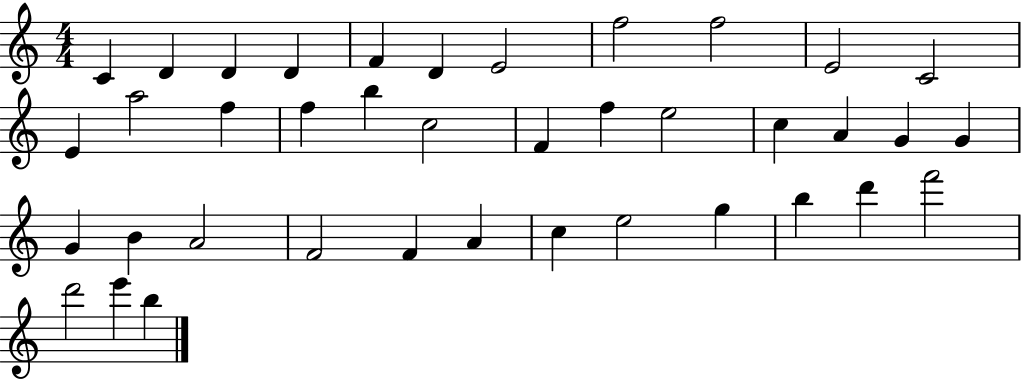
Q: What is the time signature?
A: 4/4